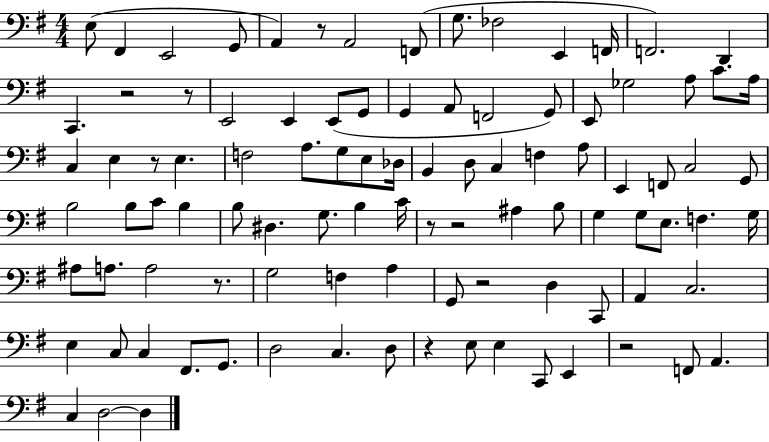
E3/e F#2/q E2/h G2/e A2/q R/e A2/h F2/e G3/e. Fb3/h E2/q F2/s F2/h. D2/q C2/q. R/h R/e E2/h E2/q E2/e G2/e G2/q A2/e F2/h G2/e E2/e Gb3/h A3/e C4/e. A3/s C3/q E3/q R/e E3/q. F3/h A3/e. G3/e E3/e Db3/s B2/q D3/e C3/q F3/q A3/e E2/q F2/e C3/h G2/e B3/h B3/e C4/e B3/q B3/e D#3/q. G3/e. B3/q C4/s R/e R/h A#3/q B3/e G3/q G3/e E3/e. F3/q. G3/s A#3/e A3/e. A3/h R/e. G3/h F3/q A3/q G2/e R/h D3/q C2/e A2/q C3/h. E3/q C3/e C3/q F#2/e. G2/e. D3/h C3/q. D3/e R/q E3/e E3/q C2/e E2/q R/h F2/e A2/q. C3/q D3/h D3/q